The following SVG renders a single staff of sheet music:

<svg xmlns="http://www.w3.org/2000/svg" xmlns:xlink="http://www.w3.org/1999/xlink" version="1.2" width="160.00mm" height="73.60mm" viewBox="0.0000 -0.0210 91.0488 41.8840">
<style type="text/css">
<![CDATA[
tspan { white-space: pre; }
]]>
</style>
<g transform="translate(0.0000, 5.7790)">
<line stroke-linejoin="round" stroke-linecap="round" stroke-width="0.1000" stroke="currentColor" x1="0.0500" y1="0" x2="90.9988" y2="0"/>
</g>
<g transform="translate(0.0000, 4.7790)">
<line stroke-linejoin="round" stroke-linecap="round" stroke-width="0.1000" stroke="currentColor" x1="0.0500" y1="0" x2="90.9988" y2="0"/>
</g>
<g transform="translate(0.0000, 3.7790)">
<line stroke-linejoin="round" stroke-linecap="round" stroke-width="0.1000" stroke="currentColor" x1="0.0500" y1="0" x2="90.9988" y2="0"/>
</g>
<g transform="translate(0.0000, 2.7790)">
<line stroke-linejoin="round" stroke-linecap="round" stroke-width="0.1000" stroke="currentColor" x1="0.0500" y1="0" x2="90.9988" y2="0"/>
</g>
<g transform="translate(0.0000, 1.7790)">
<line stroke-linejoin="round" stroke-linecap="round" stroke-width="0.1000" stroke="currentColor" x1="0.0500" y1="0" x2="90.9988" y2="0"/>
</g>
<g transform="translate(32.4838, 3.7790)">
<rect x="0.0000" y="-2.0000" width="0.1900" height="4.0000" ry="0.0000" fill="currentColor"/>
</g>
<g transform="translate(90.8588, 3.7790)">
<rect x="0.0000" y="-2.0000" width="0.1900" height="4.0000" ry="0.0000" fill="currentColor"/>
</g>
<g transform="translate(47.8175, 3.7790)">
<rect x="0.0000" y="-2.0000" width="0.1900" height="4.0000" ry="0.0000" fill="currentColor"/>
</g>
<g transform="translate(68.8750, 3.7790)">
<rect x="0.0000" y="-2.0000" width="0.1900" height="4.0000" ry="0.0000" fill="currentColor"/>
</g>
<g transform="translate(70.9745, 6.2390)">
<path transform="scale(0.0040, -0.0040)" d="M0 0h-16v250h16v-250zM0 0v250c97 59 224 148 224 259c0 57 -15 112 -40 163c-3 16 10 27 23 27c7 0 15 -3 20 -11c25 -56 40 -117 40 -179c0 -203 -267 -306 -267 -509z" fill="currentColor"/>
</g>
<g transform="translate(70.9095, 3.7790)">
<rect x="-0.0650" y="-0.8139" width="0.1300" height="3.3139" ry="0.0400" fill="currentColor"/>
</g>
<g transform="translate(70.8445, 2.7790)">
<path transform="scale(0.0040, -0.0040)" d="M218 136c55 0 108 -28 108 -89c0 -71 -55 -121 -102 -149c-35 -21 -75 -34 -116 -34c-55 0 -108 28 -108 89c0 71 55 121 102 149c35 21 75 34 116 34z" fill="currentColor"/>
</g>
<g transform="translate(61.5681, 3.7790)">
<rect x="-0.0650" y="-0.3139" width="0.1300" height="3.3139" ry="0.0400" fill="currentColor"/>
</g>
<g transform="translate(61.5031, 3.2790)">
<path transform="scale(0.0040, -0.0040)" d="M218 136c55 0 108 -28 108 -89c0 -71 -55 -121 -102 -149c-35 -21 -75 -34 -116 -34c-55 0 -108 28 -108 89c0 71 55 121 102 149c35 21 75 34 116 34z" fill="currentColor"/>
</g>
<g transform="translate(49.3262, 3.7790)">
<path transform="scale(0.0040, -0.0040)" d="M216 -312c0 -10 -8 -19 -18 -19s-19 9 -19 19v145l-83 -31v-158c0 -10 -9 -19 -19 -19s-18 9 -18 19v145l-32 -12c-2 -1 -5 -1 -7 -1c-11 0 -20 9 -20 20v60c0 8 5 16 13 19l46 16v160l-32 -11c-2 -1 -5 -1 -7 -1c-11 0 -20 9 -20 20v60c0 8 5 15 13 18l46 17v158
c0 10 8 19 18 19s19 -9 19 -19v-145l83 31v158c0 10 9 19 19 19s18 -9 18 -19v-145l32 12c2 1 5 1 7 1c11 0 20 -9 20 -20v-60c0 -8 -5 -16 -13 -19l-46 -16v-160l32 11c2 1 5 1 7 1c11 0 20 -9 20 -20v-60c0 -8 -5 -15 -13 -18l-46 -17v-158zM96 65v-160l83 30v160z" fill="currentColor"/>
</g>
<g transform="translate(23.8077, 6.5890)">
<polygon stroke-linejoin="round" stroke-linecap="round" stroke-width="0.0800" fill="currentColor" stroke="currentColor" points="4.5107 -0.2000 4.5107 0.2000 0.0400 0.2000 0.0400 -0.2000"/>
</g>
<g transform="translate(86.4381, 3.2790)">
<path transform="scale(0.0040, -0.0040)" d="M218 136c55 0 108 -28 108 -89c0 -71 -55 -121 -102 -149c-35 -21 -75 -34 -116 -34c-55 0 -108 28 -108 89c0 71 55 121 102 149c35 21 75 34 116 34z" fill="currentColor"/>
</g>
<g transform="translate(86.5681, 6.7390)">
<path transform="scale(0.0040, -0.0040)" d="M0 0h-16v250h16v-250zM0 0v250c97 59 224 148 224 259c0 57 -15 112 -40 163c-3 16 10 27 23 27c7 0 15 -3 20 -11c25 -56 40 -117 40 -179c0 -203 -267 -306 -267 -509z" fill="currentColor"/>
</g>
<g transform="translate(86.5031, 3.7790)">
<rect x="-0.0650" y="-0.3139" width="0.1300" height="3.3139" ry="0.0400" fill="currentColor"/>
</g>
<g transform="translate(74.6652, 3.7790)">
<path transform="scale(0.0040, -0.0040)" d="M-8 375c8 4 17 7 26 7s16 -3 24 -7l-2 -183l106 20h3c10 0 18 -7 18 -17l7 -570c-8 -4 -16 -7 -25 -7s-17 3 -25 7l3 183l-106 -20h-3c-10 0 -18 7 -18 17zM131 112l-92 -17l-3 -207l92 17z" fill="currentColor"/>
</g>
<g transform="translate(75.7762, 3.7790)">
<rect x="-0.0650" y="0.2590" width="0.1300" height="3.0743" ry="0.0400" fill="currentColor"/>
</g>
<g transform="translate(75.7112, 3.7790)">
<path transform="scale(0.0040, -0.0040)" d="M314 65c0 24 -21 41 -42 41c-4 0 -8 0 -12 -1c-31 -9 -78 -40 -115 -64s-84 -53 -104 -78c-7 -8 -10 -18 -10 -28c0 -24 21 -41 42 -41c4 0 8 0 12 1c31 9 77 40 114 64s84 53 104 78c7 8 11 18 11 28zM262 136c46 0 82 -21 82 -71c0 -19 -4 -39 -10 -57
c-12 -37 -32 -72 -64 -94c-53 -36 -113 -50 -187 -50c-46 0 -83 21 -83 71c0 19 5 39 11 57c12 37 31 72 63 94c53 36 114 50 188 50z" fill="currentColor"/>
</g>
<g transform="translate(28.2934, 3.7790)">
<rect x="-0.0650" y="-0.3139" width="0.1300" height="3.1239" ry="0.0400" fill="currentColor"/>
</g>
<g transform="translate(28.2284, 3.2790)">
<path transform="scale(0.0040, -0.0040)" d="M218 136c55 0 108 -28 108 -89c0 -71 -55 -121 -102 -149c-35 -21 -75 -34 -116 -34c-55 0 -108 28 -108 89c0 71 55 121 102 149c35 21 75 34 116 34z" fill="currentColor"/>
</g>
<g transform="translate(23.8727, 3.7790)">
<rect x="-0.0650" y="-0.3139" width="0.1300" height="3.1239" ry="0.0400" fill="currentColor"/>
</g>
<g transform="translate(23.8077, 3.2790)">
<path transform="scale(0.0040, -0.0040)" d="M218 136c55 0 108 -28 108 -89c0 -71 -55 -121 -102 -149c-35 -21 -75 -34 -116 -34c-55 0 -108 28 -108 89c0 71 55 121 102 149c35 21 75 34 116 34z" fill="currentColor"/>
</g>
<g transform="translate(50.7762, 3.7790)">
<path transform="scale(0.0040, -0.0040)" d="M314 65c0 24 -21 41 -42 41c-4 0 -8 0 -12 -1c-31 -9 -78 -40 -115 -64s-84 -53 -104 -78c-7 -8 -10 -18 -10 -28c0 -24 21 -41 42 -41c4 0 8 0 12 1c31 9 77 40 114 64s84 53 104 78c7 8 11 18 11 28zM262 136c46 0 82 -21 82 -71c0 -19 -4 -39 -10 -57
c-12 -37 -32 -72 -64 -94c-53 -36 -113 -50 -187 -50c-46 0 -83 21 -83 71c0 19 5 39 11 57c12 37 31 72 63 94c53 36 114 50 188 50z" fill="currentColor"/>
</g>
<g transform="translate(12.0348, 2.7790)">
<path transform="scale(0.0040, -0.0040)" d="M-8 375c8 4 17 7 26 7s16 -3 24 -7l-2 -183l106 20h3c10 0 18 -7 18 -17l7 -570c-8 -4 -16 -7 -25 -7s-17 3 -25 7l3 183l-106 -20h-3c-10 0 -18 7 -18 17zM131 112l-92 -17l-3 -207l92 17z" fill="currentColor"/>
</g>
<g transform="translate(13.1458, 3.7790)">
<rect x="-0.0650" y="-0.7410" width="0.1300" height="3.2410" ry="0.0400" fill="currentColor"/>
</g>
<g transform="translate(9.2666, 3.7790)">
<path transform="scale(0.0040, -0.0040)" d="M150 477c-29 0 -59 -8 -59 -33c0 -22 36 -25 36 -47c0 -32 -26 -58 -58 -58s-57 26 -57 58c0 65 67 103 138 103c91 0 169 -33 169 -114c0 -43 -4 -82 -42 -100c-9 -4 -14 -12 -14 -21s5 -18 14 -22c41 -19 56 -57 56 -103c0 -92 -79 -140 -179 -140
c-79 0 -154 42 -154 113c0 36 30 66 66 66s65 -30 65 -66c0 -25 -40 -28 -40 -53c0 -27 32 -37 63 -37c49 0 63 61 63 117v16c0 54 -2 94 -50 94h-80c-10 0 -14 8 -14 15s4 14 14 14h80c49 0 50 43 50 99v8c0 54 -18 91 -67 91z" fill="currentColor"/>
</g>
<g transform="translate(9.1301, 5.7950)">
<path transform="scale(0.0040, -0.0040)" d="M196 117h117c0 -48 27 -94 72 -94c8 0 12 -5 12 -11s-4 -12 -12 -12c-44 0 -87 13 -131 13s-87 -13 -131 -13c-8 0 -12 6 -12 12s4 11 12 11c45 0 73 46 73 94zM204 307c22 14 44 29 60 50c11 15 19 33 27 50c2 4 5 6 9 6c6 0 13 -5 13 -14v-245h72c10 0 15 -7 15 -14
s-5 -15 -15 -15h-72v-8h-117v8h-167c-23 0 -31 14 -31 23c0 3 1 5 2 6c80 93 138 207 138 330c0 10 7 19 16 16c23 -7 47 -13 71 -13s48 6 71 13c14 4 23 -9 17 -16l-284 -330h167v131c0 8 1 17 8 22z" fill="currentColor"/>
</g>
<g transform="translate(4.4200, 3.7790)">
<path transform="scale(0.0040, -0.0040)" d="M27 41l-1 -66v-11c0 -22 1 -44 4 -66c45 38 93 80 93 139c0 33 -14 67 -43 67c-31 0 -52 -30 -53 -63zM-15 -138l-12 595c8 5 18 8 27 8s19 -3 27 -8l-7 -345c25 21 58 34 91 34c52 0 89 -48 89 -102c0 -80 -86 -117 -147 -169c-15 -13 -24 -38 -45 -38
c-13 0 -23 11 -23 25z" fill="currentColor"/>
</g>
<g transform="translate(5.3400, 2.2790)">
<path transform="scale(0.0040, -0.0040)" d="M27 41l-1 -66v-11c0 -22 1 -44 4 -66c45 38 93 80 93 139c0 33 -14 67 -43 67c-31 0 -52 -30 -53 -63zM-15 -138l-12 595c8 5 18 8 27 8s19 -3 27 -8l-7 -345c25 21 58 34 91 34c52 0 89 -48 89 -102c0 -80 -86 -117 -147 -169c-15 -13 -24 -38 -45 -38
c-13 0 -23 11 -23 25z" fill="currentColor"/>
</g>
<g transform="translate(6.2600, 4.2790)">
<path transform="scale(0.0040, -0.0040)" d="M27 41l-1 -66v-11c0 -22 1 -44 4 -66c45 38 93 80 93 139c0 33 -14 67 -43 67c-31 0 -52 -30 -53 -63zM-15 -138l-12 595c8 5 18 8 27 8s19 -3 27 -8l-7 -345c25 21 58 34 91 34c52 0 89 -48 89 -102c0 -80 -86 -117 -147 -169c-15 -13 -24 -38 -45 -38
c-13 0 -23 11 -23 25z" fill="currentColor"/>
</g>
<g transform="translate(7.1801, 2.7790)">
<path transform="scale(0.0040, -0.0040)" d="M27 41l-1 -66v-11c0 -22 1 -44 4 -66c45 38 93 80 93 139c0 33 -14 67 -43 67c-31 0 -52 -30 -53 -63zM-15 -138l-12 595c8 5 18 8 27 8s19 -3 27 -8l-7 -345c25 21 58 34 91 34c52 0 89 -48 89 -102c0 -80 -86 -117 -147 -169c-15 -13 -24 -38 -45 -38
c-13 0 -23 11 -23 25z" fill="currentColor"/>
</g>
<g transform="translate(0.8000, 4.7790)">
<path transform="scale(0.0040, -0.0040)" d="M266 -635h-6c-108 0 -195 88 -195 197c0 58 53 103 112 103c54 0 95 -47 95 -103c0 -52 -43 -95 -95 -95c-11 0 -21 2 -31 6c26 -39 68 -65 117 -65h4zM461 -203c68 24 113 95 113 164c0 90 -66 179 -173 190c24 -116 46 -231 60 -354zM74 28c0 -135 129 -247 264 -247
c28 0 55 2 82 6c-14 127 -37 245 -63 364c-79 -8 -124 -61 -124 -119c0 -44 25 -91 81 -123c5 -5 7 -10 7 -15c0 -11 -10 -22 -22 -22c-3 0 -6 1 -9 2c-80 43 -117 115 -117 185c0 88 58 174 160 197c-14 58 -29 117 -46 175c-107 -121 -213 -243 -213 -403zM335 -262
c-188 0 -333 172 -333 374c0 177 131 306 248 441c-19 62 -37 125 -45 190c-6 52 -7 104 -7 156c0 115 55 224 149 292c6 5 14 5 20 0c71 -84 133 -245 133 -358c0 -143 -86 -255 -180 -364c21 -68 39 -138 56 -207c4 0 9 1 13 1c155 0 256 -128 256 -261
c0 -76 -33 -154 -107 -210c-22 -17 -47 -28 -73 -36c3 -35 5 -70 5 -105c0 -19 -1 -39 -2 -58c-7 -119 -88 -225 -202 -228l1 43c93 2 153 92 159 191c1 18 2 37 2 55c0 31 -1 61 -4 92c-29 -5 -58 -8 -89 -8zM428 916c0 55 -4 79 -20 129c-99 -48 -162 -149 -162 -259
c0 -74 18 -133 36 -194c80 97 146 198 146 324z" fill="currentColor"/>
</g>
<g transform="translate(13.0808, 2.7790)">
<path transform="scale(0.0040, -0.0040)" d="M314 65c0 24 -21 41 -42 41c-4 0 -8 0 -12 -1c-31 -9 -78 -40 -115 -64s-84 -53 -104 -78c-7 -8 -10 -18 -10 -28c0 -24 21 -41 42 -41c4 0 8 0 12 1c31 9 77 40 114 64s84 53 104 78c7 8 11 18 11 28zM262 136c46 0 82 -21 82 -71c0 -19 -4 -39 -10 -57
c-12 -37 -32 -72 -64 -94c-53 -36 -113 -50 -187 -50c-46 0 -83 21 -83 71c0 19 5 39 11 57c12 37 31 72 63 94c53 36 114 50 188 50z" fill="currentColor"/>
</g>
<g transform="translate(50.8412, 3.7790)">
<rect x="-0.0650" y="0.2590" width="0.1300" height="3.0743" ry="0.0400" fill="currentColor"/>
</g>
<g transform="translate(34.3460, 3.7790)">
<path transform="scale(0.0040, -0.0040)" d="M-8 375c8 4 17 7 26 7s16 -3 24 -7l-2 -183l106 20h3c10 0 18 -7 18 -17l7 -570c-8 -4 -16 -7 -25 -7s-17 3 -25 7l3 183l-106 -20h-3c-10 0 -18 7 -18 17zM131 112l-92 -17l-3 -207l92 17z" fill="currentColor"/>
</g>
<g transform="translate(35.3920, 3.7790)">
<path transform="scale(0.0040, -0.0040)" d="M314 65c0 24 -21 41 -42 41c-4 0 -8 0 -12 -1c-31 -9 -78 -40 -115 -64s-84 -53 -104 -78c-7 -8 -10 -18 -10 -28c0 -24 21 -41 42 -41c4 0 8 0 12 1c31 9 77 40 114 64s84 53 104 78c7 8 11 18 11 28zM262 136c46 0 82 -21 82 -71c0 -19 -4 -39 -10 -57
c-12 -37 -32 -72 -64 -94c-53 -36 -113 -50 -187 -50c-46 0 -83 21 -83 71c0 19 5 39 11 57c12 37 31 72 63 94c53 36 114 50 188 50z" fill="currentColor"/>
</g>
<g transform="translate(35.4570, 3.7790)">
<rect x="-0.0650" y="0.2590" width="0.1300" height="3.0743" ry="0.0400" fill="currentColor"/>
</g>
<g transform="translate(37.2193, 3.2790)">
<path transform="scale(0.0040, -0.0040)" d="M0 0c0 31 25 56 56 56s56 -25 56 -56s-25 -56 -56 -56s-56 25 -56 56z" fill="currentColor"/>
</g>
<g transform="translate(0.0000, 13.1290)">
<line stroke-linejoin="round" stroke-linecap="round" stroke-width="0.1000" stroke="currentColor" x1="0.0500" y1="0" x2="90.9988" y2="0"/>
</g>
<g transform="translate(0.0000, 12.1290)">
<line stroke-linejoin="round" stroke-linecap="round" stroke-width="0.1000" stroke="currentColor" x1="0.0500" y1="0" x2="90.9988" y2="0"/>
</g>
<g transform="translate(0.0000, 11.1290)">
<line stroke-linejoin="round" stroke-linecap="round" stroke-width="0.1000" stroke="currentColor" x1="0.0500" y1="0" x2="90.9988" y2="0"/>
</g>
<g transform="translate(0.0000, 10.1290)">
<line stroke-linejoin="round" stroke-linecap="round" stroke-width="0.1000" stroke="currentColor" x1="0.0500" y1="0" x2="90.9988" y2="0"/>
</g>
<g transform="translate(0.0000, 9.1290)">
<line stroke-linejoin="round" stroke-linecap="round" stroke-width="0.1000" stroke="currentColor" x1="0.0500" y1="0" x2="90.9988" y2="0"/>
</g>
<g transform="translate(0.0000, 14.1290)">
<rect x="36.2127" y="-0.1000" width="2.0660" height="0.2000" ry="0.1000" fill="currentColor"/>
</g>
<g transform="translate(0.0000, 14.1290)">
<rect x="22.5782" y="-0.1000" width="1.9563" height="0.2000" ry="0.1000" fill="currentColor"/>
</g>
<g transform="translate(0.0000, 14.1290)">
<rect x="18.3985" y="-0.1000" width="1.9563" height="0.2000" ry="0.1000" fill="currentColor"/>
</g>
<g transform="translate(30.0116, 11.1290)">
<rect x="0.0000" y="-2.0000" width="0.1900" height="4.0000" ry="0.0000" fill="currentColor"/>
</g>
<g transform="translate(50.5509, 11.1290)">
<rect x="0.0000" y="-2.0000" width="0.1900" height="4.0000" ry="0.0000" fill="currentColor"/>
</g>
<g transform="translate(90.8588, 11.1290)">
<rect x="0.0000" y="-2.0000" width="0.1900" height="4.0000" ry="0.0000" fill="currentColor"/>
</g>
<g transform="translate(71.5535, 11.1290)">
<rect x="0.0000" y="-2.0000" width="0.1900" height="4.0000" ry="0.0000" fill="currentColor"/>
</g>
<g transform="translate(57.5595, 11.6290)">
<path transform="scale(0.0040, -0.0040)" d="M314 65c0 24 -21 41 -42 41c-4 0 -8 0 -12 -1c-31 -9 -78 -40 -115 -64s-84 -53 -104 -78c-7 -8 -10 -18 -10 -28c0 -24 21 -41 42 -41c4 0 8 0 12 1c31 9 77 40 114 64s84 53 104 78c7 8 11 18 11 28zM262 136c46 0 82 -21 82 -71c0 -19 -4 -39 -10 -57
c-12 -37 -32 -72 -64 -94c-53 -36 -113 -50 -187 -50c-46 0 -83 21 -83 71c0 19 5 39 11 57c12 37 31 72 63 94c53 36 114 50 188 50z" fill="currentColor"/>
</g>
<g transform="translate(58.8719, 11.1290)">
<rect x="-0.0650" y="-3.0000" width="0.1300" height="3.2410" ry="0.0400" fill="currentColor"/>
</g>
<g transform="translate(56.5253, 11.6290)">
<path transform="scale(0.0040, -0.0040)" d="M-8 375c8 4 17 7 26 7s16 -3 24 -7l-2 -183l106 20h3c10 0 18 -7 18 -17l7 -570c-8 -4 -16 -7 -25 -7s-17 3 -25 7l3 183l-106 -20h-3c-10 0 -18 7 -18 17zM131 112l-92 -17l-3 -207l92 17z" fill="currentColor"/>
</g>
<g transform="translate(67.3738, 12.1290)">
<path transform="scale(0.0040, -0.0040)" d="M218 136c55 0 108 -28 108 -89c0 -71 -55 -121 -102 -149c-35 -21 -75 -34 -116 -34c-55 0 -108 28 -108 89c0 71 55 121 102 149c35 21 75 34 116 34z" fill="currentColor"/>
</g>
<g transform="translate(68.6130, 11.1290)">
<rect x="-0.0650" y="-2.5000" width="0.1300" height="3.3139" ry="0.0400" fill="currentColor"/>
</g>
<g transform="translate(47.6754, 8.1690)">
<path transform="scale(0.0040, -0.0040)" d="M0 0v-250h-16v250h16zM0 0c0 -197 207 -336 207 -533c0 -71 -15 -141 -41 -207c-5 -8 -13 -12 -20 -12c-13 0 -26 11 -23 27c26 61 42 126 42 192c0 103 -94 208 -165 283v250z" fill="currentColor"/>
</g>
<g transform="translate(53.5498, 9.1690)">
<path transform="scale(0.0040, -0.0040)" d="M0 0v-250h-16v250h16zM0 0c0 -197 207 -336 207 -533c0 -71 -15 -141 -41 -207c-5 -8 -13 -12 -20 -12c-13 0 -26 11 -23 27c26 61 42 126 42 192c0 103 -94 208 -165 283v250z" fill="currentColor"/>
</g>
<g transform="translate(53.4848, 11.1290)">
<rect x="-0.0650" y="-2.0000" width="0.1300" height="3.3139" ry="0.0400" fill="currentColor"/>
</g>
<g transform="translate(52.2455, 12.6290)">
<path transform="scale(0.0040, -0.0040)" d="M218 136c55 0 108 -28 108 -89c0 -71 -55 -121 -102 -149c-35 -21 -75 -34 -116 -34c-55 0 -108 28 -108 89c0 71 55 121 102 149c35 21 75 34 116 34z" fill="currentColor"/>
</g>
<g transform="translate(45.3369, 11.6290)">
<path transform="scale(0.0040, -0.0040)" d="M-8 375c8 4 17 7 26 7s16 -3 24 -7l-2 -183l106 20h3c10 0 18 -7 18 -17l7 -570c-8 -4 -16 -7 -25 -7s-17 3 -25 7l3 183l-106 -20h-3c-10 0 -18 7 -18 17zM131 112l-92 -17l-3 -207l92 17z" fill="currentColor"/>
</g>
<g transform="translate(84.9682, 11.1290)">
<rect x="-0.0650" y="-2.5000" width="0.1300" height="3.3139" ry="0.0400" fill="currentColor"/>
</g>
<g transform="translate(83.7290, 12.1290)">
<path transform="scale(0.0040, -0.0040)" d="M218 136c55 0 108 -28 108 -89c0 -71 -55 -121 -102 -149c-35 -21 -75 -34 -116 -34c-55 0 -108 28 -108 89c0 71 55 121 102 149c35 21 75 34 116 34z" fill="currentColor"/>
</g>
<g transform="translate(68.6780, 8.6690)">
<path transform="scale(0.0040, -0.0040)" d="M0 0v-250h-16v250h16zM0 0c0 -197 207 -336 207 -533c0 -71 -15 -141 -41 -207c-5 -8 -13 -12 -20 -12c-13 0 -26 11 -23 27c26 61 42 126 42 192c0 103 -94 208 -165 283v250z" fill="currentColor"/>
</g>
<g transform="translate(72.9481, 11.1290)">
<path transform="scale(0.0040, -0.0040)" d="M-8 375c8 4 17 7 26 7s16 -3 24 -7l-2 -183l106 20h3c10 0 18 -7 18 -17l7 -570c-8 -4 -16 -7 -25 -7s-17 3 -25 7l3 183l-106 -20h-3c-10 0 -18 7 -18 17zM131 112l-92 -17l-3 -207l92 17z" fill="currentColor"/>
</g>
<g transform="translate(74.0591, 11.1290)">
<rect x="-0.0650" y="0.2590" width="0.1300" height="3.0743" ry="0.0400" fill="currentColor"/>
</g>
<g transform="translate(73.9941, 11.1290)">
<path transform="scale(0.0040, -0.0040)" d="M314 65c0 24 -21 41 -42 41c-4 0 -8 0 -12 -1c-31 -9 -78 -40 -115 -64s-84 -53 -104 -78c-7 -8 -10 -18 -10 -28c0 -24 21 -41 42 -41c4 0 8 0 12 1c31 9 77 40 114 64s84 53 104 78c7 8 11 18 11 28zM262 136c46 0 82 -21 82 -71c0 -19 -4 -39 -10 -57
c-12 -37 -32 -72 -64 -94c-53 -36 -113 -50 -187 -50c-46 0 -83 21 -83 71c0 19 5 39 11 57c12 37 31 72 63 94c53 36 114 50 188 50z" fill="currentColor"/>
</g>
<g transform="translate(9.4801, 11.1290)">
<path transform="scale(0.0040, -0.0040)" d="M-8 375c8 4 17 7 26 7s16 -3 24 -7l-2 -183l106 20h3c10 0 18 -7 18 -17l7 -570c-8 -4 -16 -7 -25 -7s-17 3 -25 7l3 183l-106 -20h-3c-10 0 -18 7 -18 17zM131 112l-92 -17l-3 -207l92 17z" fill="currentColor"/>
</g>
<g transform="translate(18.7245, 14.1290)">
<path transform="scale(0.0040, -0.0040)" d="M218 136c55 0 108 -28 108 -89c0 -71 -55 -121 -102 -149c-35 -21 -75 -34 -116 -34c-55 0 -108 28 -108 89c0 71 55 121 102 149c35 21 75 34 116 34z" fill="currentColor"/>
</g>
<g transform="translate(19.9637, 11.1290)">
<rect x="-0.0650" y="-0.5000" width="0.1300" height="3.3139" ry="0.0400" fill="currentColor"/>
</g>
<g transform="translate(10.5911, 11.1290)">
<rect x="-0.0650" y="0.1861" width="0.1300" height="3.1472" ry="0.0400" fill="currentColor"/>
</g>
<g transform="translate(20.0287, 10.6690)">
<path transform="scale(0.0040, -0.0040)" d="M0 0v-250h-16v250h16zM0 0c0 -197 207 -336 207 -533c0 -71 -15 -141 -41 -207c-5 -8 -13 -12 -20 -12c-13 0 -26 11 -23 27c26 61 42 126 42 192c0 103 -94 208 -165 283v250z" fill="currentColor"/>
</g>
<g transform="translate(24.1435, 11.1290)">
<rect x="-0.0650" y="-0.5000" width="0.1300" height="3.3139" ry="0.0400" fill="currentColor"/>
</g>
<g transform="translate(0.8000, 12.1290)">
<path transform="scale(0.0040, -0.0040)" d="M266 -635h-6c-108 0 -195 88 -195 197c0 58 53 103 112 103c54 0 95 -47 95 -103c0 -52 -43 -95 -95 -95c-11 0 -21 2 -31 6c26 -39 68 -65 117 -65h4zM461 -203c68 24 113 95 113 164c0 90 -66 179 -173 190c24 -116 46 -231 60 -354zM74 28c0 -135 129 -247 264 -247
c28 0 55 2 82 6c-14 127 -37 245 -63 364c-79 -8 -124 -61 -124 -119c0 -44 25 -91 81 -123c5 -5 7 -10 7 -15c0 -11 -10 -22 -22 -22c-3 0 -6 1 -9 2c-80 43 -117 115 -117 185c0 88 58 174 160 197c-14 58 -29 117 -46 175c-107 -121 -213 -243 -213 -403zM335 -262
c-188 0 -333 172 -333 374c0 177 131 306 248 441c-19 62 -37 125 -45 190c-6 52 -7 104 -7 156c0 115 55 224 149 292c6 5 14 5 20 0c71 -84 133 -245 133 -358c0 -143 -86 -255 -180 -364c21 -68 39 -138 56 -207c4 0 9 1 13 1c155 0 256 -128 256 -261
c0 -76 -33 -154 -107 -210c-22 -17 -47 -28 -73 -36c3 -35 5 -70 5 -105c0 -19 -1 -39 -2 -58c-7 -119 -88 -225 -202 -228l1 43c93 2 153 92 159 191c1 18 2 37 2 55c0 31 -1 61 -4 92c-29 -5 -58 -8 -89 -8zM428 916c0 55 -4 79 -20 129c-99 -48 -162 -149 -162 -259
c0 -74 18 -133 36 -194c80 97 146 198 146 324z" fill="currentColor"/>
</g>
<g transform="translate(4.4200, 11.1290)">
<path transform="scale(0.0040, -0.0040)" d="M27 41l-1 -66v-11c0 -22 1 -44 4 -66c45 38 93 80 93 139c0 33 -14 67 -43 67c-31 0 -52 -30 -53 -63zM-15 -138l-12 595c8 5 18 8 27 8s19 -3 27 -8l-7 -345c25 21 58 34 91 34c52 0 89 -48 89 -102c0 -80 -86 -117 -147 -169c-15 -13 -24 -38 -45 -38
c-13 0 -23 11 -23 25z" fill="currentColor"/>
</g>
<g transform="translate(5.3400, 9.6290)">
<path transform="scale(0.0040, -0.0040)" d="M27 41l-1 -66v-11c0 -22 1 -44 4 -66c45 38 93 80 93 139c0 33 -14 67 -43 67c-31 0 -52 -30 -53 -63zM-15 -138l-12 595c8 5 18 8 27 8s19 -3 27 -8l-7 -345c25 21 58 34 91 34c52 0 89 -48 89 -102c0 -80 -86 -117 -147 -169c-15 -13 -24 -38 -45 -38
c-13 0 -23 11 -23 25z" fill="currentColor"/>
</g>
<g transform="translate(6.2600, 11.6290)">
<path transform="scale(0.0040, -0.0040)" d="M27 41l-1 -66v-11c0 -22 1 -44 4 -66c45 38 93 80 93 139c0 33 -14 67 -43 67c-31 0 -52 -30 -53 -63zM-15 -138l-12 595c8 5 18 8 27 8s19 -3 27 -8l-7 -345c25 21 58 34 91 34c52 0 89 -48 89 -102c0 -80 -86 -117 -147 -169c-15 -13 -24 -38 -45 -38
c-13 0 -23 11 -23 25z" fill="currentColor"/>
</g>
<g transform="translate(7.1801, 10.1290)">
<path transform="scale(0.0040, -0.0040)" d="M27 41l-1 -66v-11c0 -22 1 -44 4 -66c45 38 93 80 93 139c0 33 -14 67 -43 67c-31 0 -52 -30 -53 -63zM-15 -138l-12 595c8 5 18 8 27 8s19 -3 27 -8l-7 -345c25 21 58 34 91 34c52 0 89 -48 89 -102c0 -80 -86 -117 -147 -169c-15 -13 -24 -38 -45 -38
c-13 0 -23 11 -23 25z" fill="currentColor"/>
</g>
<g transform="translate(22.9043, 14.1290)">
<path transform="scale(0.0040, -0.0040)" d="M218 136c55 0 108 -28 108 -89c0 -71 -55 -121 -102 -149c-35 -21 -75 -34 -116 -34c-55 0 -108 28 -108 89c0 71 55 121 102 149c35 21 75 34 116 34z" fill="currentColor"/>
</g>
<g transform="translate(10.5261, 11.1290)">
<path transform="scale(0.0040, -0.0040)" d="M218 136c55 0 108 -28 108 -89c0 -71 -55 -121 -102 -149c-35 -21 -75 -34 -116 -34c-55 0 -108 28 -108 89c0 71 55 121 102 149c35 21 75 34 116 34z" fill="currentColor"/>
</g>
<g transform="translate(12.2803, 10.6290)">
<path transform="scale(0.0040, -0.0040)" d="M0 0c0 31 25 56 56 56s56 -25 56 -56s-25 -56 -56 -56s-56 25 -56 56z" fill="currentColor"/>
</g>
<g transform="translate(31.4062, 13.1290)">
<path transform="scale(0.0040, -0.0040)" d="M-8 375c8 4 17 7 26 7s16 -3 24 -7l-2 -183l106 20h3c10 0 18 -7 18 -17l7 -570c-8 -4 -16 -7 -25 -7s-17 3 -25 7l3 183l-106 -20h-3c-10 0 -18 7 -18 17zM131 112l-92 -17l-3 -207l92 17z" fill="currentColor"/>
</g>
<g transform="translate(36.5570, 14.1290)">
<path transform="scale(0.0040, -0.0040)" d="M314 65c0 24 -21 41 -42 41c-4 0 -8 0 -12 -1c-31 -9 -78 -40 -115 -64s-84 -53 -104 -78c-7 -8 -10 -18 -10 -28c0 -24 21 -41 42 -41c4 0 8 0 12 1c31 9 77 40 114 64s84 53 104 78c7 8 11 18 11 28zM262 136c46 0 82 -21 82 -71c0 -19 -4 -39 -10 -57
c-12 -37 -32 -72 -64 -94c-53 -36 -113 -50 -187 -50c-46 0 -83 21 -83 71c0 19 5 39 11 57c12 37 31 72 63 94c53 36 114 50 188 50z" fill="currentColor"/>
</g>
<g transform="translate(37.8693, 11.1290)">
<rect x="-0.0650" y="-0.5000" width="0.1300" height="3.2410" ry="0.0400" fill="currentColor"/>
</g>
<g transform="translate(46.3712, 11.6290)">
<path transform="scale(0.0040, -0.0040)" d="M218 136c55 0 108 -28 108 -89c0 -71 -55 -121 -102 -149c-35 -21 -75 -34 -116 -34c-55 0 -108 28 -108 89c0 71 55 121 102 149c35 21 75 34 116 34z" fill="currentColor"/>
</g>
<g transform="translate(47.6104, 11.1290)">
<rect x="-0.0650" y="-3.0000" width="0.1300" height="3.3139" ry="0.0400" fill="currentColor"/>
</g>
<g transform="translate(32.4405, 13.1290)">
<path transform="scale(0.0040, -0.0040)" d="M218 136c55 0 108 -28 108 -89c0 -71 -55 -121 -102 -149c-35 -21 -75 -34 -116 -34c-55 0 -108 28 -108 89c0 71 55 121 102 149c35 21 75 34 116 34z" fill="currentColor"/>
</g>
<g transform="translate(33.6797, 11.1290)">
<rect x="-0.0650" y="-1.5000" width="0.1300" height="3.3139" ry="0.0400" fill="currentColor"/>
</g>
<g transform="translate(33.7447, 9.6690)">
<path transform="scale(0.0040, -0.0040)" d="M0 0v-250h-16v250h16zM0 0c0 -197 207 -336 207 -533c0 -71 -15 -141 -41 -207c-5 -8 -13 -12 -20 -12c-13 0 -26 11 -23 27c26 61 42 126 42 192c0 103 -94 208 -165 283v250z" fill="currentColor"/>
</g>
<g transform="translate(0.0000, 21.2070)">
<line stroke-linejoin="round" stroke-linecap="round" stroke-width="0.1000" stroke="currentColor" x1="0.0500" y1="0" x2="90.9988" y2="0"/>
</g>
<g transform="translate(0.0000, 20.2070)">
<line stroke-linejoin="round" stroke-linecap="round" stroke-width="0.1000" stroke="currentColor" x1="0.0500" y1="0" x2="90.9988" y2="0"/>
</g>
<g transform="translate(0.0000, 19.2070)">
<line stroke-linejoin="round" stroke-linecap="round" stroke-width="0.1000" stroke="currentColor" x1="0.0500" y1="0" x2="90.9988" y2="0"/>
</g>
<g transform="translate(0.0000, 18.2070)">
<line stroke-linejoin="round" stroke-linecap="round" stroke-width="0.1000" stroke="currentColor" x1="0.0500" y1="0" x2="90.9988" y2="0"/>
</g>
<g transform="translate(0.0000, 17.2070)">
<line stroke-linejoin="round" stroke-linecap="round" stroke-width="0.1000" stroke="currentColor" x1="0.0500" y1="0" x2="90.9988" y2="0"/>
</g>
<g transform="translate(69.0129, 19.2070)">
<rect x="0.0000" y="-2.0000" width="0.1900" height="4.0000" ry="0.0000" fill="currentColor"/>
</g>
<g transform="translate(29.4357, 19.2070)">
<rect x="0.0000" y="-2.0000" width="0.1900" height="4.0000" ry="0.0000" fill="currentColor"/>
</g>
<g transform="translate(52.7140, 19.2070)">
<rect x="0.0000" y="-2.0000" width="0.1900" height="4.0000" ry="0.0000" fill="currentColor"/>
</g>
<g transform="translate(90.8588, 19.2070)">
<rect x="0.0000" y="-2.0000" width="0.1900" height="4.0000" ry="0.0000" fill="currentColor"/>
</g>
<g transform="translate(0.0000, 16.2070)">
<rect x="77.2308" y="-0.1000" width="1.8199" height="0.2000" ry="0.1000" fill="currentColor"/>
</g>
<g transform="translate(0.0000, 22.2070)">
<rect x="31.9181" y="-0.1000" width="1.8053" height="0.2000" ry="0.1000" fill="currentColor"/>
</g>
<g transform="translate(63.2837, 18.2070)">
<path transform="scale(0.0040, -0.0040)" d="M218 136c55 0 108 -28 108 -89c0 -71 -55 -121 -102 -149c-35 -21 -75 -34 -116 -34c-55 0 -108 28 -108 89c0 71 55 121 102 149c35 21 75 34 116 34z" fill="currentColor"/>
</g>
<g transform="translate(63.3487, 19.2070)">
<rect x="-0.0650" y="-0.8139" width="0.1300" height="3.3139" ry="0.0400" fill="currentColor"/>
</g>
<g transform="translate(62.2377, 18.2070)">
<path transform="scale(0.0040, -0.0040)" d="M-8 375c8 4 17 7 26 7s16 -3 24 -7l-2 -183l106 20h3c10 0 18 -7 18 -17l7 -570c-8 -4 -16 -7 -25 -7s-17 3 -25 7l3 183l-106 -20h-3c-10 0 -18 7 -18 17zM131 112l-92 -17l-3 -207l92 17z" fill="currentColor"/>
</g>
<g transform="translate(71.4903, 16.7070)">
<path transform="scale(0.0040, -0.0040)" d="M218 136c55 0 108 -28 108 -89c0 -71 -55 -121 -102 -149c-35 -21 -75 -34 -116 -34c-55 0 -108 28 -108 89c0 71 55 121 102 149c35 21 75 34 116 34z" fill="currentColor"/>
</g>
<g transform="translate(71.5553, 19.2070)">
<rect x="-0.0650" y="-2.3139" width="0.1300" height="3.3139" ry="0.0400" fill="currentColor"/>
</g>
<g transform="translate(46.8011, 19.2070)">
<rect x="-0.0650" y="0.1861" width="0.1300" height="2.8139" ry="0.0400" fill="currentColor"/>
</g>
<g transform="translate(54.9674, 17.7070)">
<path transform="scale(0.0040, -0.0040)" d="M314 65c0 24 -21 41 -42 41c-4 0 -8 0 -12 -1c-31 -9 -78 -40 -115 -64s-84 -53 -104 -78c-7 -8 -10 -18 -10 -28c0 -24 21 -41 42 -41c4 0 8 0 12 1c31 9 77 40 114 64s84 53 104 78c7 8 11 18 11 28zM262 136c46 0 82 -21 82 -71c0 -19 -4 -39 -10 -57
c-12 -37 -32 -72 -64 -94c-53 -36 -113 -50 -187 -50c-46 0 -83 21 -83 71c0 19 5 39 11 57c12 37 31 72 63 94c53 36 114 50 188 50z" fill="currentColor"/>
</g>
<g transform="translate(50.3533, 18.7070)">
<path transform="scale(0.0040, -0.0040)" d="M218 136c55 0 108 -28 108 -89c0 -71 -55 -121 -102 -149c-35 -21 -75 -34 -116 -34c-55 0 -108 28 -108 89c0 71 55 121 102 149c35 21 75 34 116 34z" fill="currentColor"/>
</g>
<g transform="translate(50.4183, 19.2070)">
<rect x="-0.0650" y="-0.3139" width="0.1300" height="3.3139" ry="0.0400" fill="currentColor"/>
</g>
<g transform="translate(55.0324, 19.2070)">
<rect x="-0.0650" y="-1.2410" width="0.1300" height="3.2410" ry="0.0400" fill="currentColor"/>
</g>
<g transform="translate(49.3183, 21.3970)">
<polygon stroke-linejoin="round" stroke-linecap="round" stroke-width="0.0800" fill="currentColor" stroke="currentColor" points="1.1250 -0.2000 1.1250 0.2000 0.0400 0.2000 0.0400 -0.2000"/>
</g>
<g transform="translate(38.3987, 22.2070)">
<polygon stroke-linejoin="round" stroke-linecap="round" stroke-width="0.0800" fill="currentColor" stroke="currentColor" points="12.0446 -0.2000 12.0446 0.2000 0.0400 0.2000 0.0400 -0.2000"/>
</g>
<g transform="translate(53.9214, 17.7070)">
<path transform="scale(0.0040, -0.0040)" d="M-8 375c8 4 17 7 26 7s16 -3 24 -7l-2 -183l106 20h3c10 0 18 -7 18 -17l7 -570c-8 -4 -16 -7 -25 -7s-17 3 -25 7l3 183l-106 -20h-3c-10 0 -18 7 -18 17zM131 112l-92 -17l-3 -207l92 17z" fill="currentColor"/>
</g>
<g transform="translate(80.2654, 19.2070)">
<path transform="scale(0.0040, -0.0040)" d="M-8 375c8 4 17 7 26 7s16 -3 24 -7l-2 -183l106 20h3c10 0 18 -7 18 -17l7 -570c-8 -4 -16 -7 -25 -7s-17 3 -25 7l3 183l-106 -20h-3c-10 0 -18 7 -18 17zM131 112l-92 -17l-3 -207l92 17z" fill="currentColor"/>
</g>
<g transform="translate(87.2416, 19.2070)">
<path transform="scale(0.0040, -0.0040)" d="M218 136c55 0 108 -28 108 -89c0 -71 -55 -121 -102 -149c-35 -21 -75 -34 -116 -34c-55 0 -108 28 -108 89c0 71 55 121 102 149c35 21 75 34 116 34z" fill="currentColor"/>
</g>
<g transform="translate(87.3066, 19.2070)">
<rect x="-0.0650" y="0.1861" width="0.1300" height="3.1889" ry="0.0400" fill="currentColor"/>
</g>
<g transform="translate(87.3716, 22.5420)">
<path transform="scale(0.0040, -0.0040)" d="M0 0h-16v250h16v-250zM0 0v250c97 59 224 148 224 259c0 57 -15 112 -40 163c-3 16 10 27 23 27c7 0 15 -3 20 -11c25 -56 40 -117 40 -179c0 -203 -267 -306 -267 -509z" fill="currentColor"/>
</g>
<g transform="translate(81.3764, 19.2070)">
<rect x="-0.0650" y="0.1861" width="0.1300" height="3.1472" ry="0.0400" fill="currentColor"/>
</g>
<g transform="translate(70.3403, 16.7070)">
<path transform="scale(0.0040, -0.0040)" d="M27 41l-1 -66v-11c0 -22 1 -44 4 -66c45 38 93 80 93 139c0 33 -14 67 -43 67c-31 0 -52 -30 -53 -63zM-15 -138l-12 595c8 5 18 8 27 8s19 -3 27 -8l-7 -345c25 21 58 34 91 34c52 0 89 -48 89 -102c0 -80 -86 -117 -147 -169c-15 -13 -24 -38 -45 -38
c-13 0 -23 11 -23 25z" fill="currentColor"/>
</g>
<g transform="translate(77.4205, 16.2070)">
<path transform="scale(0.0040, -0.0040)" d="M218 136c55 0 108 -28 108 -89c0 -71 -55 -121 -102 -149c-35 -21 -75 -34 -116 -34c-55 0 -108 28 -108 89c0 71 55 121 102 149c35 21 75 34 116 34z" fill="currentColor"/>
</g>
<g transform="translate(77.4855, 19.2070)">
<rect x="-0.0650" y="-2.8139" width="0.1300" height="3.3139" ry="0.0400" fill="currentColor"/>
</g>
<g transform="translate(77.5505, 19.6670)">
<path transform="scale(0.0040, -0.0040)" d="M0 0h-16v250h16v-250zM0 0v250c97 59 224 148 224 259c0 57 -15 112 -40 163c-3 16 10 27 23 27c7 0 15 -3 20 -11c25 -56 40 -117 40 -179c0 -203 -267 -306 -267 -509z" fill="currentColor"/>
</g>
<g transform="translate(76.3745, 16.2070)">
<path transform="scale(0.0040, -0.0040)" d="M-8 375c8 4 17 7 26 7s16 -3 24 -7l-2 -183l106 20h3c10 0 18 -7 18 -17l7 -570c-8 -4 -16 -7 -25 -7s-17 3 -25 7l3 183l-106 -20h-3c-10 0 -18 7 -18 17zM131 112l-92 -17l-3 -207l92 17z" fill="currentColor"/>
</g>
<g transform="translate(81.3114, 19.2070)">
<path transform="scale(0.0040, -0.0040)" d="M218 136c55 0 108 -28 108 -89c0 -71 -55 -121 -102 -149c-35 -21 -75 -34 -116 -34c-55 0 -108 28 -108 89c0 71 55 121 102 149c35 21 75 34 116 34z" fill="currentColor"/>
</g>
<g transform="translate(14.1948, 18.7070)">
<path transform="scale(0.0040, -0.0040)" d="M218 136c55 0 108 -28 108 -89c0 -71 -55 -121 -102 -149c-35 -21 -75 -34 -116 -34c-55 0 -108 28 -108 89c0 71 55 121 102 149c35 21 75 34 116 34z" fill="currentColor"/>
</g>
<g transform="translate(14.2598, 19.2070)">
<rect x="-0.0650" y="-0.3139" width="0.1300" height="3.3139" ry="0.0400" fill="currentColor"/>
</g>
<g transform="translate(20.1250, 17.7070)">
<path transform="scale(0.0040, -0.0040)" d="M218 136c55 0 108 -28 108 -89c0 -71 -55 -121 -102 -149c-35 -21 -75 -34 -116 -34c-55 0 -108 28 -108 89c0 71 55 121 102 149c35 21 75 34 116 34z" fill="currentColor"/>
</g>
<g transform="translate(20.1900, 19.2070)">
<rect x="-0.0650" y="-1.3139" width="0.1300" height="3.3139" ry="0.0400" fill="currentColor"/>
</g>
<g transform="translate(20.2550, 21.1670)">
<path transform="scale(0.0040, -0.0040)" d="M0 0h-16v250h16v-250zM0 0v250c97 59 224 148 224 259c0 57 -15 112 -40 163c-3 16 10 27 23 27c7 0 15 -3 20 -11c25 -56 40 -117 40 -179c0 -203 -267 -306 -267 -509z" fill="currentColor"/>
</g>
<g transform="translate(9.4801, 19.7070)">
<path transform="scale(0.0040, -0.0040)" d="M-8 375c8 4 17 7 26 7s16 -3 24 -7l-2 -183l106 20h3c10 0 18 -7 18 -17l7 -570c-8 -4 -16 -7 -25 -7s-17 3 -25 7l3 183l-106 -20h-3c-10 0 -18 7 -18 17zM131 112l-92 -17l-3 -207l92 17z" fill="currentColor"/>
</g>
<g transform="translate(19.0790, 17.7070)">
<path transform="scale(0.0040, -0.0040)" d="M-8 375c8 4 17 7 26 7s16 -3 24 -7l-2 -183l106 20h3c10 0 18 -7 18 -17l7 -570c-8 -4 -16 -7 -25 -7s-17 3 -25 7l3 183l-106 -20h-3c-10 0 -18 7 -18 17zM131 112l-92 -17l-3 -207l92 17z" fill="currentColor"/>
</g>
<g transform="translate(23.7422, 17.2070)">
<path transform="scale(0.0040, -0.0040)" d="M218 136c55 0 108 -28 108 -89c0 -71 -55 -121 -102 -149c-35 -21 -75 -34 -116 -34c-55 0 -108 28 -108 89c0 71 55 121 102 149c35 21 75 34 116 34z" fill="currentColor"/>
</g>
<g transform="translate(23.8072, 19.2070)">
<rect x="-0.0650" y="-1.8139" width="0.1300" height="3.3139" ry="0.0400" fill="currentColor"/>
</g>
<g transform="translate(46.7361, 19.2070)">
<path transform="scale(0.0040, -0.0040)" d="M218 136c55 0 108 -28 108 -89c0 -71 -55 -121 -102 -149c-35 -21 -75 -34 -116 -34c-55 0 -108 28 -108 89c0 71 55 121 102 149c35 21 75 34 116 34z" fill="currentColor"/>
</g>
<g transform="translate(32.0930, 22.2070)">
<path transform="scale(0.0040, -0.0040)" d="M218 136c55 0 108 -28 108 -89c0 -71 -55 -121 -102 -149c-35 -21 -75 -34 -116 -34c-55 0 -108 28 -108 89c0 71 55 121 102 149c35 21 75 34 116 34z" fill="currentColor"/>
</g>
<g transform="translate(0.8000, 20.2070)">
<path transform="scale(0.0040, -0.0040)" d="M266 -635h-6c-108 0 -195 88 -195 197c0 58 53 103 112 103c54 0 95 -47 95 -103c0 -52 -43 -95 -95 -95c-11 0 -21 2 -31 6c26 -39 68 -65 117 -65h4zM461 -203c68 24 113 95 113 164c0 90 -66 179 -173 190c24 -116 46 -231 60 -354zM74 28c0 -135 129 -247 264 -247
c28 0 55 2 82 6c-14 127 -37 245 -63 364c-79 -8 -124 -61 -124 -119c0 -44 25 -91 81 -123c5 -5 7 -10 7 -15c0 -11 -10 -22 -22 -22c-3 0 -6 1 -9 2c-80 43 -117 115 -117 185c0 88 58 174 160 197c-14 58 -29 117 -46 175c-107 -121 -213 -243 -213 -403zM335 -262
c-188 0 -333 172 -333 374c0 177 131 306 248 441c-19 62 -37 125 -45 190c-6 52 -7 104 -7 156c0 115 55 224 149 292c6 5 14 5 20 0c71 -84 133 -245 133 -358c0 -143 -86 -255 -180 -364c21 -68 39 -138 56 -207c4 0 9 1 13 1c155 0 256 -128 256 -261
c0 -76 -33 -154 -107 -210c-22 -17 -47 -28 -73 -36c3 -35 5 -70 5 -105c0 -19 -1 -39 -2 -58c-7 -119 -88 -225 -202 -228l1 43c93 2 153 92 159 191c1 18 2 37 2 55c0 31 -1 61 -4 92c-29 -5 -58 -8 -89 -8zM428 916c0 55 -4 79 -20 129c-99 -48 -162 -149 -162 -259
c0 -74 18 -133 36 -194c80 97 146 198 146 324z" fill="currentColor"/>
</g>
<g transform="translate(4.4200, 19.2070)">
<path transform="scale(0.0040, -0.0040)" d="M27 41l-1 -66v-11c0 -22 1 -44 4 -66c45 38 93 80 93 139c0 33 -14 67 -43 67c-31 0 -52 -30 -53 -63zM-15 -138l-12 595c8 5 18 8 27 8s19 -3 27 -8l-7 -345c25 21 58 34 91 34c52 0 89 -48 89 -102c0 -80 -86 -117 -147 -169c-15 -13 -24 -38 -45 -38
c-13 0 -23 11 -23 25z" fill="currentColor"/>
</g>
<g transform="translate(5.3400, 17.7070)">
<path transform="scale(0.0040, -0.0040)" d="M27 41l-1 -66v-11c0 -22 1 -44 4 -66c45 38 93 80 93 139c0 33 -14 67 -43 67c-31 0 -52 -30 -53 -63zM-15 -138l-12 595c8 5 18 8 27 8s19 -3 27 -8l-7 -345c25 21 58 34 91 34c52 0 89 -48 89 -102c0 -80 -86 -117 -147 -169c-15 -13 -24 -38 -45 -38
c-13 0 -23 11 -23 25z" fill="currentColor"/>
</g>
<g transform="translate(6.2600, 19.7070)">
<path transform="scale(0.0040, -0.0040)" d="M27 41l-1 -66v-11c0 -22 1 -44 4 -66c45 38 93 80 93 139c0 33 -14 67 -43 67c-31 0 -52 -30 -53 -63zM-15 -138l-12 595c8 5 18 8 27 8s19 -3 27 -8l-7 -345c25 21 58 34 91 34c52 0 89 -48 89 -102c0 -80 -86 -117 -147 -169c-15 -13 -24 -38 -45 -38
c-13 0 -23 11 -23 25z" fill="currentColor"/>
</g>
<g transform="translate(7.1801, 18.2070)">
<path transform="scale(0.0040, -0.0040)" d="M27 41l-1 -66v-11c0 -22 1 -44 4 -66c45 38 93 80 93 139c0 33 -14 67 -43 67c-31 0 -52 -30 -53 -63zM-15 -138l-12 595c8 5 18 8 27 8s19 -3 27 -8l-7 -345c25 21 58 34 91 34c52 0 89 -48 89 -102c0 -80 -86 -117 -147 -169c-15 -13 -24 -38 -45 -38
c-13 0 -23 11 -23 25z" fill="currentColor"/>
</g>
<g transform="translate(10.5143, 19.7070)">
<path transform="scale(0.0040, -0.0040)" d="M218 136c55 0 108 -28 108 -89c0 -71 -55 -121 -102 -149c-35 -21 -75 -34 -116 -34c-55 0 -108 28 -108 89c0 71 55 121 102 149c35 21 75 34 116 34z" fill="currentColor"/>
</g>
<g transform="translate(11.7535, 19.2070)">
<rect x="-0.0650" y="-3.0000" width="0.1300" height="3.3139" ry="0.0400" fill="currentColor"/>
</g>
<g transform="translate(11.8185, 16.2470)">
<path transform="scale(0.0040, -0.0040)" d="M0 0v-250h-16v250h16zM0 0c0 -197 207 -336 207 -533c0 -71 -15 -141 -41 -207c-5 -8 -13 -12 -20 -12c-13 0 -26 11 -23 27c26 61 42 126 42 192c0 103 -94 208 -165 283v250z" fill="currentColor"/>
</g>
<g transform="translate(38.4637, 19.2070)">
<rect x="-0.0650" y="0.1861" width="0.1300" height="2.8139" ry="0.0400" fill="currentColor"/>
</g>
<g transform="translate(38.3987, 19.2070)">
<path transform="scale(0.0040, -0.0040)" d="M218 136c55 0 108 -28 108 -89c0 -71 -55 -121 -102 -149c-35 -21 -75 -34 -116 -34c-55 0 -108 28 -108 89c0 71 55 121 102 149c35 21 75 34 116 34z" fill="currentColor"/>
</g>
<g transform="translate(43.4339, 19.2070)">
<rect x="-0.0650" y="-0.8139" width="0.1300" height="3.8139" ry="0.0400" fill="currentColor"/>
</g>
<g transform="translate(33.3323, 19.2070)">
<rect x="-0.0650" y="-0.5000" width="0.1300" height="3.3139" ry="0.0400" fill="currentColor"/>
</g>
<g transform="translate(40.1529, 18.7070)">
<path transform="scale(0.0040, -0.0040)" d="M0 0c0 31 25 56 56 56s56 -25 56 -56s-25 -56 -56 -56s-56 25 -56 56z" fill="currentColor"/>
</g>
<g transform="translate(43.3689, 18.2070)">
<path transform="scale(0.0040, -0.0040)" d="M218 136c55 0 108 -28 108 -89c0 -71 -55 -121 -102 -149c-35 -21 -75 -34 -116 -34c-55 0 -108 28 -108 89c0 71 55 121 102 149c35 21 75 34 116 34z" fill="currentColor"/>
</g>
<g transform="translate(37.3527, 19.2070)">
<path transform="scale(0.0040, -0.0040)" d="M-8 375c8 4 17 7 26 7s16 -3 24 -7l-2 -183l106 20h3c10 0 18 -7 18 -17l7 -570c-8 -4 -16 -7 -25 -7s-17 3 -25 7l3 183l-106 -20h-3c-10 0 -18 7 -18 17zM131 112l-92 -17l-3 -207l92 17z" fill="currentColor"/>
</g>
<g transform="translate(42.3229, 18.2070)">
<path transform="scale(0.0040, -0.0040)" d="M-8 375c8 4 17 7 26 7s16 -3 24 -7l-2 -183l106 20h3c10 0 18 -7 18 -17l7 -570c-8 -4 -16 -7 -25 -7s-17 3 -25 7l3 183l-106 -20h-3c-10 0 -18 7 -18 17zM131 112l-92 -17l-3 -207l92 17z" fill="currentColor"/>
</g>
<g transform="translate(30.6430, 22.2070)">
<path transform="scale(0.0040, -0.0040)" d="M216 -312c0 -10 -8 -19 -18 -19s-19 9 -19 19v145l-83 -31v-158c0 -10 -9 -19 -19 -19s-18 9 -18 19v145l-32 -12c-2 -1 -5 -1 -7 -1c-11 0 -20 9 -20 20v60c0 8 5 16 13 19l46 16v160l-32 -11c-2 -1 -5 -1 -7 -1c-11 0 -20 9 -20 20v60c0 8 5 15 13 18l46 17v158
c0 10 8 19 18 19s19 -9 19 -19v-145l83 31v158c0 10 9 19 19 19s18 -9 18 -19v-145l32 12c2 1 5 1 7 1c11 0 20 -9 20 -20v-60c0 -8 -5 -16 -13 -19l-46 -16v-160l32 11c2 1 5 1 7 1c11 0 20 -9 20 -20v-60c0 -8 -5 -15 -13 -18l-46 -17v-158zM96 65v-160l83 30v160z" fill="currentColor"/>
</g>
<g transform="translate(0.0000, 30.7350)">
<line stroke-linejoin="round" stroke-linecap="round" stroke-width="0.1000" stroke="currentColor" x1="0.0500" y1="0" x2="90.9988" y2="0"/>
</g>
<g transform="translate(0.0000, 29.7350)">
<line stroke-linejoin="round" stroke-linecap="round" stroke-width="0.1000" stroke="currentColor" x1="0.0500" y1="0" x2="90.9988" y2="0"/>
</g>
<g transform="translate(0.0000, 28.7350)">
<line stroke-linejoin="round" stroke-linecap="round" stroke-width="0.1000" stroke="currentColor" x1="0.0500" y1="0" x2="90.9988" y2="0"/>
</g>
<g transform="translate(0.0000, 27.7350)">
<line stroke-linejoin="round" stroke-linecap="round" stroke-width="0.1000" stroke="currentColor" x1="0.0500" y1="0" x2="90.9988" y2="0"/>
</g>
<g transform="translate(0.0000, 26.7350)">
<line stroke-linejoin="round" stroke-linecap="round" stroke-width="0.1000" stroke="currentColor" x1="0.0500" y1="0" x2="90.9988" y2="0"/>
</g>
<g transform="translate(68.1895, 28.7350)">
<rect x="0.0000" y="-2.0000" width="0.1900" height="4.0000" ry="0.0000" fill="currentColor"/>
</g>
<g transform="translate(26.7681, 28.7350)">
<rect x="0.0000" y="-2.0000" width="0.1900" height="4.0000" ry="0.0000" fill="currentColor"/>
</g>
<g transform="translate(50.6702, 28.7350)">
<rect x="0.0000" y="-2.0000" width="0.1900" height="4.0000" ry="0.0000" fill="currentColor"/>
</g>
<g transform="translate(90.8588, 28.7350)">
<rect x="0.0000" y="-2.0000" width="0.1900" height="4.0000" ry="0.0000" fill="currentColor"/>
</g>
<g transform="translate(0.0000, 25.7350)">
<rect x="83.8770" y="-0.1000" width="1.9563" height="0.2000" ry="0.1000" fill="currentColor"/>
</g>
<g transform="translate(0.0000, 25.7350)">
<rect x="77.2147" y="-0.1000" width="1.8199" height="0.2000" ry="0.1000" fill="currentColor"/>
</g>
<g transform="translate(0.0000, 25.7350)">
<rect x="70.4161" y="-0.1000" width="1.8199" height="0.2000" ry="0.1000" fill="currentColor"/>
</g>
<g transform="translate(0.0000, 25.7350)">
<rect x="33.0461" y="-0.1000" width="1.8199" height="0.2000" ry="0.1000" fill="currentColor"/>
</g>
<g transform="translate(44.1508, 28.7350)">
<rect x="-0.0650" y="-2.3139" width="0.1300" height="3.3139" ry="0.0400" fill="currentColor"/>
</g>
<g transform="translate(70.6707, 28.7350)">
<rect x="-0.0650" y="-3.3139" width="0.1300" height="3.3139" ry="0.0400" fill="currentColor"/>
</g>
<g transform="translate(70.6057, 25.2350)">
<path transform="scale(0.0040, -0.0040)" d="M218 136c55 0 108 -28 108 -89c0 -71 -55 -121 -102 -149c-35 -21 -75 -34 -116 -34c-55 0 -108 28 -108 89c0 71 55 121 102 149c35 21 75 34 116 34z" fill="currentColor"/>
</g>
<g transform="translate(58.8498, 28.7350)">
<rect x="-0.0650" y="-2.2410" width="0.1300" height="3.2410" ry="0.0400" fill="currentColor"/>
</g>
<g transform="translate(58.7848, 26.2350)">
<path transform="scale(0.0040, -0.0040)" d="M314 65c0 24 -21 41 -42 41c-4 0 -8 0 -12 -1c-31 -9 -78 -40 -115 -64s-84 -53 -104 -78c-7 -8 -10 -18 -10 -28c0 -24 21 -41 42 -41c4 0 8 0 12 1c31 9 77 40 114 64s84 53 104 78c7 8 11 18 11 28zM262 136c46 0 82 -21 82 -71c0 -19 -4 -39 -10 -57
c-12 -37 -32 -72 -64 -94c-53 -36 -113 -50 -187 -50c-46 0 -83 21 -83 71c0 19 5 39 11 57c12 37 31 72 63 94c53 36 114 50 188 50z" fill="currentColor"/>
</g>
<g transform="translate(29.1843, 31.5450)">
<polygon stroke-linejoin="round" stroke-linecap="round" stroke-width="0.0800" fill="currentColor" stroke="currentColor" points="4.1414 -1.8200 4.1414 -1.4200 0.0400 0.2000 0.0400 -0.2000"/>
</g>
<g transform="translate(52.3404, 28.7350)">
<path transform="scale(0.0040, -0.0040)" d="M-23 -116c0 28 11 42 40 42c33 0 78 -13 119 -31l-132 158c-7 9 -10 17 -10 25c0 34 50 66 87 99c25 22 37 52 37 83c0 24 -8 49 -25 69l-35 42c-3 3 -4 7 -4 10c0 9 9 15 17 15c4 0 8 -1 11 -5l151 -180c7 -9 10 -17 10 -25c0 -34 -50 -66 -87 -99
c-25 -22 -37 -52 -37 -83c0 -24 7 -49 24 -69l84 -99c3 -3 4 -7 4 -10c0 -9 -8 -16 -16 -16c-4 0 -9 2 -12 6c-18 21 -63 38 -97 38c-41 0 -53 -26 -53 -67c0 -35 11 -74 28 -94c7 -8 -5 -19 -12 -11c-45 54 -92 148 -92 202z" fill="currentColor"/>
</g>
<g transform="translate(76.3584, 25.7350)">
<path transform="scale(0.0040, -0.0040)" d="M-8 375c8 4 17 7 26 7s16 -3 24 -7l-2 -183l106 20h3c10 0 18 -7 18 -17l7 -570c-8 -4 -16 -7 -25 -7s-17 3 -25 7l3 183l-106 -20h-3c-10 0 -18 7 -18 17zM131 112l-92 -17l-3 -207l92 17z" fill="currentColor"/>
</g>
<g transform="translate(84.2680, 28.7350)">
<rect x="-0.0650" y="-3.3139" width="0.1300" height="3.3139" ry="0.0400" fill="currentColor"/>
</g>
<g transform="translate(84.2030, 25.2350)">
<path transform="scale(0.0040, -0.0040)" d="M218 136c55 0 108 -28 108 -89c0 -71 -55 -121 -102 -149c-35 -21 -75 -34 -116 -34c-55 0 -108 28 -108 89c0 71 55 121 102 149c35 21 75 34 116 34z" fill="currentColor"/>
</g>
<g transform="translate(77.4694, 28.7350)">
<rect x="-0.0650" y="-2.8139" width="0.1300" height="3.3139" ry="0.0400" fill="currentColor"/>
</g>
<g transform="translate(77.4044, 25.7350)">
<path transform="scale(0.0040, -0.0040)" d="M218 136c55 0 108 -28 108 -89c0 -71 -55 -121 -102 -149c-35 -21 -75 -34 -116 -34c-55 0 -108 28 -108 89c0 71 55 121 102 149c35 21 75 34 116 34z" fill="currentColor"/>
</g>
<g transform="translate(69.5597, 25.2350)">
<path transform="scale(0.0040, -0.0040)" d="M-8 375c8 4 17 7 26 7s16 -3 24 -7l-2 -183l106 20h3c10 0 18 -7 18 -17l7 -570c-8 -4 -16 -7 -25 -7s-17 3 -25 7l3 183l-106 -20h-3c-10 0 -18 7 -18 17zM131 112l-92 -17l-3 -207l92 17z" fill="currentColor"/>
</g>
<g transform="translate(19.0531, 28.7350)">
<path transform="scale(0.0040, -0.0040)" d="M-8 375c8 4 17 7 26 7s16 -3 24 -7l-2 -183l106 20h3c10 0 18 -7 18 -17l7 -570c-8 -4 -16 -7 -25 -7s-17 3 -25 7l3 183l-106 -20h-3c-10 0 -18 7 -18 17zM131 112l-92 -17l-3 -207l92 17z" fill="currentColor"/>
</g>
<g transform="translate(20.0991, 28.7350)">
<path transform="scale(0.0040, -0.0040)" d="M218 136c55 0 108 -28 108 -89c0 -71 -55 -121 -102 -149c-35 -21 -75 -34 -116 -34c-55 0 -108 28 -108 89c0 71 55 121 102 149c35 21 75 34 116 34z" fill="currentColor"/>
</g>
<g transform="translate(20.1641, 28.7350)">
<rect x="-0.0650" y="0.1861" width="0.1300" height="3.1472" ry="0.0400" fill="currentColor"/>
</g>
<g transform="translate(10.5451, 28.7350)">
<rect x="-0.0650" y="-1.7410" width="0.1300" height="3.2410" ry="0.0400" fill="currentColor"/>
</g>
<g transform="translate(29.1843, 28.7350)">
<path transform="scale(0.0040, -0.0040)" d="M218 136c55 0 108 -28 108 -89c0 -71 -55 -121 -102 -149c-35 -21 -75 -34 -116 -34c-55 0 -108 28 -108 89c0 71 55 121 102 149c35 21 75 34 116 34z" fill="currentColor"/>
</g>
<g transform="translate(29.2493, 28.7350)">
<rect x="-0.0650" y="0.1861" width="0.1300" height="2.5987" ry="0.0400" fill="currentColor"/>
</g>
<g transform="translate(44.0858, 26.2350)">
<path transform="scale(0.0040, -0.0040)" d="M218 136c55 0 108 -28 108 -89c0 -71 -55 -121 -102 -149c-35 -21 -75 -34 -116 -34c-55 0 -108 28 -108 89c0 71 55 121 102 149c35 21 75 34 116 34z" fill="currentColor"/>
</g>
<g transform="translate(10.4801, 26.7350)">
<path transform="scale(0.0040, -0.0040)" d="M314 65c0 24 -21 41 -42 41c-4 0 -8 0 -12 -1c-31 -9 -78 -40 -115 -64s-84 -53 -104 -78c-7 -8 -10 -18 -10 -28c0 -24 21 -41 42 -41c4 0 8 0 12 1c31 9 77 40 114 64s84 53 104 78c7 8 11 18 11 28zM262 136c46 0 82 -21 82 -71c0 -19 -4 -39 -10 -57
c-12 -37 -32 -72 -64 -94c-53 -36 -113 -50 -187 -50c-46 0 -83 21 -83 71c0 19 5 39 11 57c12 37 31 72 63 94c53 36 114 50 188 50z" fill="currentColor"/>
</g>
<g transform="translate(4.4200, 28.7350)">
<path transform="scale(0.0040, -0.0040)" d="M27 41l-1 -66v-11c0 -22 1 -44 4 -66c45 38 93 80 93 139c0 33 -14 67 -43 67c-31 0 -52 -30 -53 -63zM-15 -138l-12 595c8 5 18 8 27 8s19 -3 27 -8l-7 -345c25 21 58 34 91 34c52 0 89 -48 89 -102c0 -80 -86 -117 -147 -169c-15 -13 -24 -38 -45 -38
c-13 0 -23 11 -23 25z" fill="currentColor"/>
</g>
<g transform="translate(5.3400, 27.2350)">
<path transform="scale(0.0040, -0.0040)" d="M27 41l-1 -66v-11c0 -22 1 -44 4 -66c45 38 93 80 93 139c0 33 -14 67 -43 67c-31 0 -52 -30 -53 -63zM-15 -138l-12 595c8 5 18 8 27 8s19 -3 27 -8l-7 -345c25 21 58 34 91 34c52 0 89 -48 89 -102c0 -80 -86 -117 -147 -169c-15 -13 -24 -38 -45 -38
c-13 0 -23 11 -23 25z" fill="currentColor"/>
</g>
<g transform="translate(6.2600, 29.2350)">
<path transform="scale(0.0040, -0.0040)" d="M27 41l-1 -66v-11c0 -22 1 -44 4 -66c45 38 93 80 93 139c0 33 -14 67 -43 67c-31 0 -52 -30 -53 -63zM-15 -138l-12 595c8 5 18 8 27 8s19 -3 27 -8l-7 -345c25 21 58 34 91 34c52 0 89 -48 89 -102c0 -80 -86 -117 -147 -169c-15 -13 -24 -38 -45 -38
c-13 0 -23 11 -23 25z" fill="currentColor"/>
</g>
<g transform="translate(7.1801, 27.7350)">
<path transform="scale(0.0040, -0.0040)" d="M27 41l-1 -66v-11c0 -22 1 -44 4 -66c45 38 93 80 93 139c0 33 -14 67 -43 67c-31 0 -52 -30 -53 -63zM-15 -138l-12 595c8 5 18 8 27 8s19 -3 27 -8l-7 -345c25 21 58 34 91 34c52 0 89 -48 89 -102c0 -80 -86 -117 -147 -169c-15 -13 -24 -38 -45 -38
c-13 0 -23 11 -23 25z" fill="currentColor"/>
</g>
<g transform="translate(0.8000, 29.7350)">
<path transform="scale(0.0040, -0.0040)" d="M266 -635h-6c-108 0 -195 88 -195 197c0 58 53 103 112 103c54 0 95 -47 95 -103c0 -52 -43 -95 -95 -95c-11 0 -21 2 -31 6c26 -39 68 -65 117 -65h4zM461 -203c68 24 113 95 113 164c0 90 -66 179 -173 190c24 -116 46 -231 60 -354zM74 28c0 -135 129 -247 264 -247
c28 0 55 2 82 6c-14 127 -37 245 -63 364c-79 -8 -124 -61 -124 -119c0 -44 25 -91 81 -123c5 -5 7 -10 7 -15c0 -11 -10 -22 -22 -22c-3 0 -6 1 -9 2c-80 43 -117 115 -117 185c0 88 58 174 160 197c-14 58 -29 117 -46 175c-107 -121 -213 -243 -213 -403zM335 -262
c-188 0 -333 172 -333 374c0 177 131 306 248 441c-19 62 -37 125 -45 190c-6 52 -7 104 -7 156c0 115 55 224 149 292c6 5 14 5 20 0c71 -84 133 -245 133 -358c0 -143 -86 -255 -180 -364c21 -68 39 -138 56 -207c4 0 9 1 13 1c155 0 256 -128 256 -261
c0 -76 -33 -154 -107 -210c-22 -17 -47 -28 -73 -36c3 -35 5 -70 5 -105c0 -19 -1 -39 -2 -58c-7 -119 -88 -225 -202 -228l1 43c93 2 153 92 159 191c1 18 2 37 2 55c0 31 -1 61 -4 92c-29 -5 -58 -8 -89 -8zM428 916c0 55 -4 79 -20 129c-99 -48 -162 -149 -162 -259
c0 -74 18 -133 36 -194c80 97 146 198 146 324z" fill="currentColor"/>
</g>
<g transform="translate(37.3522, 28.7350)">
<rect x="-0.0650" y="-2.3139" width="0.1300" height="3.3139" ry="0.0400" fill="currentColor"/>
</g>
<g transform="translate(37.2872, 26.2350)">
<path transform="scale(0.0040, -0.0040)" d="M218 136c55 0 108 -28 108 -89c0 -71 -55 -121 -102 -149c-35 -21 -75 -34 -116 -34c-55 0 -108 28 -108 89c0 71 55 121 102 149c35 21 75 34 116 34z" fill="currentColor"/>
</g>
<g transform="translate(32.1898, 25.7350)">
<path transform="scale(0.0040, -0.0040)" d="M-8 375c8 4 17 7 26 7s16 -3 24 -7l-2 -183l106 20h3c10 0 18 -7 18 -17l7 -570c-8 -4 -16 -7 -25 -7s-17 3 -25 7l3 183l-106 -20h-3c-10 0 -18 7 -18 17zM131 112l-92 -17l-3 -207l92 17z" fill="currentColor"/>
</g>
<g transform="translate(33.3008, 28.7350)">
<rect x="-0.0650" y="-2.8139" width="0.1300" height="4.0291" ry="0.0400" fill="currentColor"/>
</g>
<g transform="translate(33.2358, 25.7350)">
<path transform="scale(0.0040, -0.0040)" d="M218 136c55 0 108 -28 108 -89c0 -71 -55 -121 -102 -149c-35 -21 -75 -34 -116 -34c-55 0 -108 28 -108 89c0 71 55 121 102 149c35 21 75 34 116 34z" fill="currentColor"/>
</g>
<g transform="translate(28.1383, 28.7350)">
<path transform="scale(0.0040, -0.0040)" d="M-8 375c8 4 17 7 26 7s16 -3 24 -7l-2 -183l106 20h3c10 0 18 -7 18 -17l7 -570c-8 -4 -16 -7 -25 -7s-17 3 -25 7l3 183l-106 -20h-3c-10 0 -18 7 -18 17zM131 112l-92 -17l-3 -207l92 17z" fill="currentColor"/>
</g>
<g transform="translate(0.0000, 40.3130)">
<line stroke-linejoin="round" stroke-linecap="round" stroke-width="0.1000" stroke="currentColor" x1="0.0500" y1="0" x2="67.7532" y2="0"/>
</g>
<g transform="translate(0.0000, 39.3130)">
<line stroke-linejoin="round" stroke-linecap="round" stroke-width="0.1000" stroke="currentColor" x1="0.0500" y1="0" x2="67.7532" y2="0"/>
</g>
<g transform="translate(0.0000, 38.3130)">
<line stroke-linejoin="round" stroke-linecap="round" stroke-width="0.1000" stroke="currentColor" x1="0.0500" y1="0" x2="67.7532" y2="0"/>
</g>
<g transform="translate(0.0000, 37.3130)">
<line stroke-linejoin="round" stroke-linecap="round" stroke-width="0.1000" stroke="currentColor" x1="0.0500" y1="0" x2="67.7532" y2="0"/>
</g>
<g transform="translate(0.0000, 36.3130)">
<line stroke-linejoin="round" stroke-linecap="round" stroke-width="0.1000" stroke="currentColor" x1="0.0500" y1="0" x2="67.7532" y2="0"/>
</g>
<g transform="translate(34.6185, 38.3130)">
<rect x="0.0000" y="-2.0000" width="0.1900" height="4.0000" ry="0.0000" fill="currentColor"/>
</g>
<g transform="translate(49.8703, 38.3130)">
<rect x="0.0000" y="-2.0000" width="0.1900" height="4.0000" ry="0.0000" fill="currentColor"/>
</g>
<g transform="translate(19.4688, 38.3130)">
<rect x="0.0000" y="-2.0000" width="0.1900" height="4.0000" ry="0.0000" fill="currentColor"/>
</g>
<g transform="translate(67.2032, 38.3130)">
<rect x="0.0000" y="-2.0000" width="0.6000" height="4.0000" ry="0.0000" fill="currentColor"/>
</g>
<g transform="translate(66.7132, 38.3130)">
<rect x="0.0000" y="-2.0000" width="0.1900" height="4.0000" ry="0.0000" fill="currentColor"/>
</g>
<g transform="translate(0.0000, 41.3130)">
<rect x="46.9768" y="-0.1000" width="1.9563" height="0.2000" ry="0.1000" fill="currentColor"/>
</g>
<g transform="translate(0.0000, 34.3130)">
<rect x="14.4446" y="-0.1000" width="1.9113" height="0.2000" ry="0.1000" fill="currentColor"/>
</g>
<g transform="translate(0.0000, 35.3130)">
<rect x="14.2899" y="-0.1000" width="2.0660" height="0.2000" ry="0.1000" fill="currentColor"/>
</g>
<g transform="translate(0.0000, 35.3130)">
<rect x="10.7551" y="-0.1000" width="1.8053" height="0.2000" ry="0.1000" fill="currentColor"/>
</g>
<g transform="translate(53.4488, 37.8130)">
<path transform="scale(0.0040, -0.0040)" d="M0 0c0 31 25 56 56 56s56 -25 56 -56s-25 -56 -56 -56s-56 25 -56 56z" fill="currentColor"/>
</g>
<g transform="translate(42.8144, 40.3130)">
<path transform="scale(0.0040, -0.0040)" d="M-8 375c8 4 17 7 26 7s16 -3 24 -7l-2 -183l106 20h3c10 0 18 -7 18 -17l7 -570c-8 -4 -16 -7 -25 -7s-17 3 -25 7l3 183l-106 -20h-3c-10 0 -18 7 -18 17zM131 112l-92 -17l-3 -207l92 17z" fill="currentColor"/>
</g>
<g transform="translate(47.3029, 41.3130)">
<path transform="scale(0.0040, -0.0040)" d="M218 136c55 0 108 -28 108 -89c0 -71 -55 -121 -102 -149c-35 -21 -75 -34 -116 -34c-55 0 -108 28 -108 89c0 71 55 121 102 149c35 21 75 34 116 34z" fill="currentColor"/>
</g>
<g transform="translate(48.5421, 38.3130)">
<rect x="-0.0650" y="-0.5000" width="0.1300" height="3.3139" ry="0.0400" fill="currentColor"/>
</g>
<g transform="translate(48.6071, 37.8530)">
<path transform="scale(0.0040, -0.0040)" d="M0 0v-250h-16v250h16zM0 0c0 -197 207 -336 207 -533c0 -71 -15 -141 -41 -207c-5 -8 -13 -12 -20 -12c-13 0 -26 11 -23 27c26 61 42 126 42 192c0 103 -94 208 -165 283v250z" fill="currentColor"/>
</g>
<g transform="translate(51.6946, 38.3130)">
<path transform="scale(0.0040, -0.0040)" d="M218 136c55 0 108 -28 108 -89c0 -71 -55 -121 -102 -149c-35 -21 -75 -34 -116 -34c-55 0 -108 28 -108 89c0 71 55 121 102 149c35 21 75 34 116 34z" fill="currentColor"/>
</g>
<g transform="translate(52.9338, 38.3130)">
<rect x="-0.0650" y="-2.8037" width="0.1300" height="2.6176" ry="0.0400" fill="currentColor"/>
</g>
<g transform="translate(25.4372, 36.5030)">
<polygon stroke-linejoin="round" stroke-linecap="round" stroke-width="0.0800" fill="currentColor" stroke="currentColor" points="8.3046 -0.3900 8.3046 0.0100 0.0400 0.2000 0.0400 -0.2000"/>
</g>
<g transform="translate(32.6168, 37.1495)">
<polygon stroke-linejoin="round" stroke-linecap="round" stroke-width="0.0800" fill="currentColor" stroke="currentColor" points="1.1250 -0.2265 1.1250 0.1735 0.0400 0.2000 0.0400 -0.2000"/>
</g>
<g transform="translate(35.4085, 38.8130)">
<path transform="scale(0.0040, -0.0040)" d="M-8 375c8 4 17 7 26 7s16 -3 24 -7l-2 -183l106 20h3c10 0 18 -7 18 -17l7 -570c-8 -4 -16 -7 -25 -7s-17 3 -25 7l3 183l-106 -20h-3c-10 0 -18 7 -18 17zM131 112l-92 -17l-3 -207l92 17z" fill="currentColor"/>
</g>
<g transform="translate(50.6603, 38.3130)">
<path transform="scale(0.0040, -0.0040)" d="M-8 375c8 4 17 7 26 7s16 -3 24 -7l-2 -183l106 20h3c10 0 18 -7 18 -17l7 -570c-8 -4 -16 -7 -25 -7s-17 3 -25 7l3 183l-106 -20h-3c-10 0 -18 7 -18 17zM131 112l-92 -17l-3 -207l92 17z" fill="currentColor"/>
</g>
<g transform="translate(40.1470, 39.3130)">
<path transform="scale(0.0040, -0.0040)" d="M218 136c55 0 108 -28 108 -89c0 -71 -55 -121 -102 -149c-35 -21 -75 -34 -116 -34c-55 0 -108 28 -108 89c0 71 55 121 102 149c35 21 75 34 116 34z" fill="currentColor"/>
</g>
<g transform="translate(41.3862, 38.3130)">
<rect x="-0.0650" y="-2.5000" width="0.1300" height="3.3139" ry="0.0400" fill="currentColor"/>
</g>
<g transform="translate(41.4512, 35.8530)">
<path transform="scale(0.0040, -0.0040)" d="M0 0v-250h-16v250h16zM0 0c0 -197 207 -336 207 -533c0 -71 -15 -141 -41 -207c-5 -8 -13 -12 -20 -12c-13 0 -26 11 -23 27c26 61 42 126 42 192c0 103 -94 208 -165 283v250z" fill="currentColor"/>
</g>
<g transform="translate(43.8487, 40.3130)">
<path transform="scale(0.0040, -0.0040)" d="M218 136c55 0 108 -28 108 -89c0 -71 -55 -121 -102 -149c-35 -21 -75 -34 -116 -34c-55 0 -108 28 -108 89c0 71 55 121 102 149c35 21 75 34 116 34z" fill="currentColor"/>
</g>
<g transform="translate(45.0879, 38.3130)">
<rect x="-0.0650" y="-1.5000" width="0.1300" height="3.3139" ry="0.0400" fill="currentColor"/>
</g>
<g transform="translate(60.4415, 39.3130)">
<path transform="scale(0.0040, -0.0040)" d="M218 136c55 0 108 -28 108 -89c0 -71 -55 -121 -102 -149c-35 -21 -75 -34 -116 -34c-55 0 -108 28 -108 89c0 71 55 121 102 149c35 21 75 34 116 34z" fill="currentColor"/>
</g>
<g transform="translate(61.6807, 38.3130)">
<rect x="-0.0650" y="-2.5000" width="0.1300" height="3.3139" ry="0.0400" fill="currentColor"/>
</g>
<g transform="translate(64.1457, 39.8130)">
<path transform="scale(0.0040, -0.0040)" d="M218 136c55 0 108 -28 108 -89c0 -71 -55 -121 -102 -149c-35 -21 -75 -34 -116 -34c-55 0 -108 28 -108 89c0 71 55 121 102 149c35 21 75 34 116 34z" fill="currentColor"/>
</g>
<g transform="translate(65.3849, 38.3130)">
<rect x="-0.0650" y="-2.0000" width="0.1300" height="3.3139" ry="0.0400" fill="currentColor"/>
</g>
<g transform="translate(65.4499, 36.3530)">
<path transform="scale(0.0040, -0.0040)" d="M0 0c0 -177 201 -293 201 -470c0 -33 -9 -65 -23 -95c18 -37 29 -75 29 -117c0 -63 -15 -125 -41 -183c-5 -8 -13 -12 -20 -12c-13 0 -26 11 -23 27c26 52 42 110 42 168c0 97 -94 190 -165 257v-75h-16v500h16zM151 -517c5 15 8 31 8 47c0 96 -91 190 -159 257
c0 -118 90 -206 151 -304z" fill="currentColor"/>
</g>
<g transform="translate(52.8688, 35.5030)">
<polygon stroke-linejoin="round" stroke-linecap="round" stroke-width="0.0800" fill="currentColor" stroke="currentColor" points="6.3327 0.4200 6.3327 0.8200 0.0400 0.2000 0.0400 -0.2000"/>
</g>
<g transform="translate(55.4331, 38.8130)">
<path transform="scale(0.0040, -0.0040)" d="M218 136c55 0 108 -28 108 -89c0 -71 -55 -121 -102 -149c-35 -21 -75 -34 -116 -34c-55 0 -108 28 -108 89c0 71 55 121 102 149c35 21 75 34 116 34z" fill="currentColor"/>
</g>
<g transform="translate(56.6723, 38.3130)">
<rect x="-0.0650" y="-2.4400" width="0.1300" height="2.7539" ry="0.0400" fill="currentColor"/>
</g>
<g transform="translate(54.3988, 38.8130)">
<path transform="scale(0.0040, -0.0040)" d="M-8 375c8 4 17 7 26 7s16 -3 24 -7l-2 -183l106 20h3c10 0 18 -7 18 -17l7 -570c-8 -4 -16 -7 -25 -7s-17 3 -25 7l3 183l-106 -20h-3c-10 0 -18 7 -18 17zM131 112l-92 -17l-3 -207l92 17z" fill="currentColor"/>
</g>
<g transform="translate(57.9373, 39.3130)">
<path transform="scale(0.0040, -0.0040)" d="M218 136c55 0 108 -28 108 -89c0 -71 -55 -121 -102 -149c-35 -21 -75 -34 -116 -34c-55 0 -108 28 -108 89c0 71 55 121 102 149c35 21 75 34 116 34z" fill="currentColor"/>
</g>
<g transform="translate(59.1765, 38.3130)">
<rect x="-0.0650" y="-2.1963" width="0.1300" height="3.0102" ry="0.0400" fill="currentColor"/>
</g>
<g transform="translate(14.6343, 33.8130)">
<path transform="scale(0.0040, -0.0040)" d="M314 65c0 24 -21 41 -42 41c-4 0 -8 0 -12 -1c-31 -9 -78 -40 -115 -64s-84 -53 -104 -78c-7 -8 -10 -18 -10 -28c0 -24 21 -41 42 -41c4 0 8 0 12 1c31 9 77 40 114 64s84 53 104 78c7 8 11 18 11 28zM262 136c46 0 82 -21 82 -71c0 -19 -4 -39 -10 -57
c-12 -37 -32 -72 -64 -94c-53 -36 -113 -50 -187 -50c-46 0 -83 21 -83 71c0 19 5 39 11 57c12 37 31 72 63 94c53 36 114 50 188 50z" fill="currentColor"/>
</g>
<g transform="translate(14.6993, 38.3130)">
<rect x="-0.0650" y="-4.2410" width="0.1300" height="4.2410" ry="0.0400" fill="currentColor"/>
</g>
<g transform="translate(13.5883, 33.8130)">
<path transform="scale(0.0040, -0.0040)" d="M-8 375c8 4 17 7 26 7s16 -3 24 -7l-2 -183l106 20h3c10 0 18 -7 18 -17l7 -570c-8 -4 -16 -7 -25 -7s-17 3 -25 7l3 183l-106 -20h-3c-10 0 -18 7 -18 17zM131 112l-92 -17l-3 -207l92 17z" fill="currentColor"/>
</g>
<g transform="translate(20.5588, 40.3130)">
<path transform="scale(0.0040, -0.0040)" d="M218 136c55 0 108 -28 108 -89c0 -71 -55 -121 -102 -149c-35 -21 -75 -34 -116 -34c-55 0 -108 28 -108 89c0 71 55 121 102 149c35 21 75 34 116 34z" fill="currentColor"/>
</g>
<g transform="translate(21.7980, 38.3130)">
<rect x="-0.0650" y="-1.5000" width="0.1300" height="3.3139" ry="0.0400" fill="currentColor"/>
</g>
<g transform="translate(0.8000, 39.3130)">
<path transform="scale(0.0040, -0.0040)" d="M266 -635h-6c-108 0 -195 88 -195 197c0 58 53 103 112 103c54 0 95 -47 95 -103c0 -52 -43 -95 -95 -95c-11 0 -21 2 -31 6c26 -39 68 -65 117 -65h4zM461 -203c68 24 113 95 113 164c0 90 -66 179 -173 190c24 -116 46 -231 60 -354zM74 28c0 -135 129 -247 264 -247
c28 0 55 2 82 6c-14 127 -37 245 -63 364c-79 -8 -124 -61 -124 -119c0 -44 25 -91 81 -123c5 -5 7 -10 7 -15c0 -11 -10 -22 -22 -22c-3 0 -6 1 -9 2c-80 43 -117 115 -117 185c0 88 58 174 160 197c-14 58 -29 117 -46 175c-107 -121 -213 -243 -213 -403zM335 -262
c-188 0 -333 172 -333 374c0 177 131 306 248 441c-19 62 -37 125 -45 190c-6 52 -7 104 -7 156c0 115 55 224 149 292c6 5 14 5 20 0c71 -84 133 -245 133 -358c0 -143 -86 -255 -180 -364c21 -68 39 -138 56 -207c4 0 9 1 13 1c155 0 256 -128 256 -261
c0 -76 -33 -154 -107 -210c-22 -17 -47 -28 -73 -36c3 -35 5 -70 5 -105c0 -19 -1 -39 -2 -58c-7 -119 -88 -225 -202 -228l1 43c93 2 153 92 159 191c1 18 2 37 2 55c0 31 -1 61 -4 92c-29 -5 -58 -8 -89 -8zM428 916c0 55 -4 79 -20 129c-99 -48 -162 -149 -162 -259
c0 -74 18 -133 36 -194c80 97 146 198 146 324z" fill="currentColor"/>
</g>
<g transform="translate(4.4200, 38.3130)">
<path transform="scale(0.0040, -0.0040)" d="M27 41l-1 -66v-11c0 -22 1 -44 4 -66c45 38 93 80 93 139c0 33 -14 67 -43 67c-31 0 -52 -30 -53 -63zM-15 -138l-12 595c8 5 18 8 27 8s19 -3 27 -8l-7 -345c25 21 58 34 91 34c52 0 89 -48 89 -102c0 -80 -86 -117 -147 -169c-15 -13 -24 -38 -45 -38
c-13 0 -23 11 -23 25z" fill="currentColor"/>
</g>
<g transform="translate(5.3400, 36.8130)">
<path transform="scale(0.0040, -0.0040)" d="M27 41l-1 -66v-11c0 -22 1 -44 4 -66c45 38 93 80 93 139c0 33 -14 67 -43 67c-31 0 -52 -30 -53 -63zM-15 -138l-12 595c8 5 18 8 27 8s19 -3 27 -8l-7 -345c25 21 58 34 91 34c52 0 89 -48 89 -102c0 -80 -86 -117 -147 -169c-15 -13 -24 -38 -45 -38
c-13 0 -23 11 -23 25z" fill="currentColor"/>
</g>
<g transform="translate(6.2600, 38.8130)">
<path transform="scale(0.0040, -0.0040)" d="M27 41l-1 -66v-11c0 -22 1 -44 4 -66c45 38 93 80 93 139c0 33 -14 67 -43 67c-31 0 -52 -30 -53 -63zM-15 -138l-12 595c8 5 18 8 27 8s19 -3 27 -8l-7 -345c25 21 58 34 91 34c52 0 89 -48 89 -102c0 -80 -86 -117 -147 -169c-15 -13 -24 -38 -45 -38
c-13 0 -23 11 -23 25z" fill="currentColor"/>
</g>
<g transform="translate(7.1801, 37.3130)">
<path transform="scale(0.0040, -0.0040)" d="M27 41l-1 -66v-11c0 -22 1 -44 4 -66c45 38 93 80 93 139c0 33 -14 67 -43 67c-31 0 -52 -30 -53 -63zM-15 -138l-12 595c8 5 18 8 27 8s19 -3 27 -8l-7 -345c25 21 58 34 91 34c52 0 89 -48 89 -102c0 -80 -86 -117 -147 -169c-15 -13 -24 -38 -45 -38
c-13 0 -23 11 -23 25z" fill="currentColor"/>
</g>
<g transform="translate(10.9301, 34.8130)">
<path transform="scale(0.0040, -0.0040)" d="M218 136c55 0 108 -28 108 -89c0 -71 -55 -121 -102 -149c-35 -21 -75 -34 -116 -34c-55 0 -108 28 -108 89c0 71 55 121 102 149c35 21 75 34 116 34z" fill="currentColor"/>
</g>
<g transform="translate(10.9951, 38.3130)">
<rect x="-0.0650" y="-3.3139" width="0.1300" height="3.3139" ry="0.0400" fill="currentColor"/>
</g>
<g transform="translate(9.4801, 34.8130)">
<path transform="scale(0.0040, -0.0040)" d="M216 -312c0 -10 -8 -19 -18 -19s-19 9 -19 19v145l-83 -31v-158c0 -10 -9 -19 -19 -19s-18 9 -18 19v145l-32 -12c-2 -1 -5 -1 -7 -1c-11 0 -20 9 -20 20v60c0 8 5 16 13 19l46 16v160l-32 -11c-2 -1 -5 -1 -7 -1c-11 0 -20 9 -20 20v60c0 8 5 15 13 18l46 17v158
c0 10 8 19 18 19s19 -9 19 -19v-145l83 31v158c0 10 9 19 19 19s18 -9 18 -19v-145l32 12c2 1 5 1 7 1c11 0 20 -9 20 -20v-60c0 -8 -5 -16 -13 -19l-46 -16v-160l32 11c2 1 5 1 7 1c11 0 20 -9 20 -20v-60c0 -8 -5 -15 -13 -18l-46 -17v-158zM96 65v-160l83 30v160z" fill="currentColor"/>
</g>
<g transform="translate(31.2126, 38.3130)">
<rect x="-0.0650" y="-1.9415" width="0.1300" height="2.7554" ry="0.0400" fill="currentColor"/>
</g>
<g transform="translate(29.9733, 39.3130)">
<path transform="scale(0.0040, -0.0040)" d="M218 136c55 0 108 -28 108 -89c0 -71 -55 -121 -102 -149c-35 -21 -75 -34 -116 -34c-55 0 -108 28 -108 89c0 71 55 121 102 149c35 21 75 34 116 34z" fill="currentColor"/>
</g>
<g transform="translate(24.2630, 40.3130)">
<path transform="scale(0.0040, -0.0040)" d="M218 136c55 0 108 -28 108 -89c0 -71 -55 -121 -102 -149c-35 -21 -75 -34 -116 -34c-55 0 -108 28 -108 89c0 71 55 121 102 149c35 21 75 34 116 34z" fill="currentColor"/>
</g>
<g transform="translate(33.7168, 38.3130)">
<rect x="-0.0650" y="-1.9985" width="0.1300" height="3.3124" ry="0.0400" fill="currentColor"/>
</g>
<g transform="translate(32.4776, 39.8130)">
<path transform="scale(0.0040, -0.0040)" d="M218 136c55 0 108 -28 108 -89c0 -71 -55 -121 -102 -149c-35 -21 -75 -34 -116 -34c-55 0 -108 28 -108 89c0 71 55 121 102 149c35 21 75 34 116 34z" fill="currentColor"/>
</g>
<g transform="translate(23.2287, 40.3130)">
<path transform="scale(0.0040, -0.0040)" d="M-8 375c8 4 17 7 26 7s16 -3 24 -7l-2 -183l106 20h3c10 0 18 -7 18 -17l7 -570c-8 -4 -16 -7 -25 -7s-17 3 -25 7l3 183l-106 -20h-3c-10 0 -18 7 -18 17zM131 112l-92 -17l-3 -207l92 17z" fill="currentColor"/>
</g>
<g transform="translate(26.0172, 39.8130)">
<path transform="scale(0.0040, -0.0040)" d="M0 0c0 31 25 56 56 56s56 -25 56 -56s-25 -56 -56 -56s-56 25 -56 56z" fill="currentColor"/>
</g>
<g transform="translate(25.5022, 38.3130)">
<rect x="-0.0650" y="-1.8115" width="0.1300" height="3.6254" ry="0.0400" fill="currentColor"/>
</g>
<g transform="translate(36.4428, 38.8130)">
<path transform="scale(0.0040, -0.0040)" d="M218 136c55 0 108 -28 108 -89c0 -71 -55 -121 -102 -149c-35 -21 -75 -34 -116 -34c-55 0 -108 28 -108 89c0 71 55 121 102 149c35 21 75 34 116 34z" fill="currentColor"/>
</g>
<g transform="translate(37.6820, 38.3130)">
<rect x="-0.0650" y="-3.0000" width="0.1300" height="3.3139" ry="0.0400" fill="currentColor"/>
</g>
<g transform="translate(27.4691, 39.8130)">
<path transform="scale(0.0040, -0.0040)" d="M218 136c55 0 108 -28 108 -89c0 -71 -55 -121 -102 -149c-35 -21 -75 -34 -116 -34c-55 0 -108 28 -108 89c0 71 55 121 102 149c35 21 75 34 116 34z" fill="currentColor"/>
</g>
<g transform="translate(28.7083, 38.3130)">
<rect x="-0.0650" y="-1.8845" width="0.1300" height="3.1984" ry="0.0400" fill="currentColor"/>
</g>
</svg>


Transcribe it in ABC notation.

X:1
T:
M:3/4
L:1/8
K:Ab
=d4 c c | =B6 | ^B4 c2 | d =B4 c |
=B3 C C2 | =E C4 =A | F =A4 G | =B4 G2 |
=A c2 =e f2 | ^C2 =B3/2 =d =B =c/2 | =e4 =d2 | _g2 =a =B2 =B |
f4 =B2 | =B =a g2 g2 | z2 g4 | =b2 =a2 =b2 |
^b2 =d'4 | E2 =E3/2 F G F/2 | =A2 G =E2 C | =B3/2 =A G G2 F/2 |]